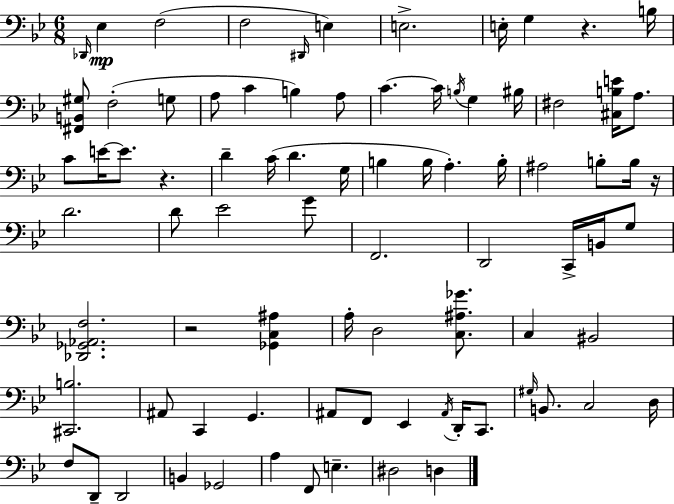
X:1
T:
M:6/8
L:1/8
K:Gm clef=bass
{_D,,/2} !mp!E,2 (F,4 | F,4 {^D,,/2} =E,2) | !accent!=E,6 | .=E,/2 G,2 z3 =B,/2 |
[^F,,=B,,^G,] (.=F,4 =G, | A, C2 =B,2) A, | C3- C/2 {/=B,/2} G,2 ^B,/2 | ^F,4 [^C,=B,=E]/2 A,3/2 |
C =E/2- =E3/2 z3 | !tenuto!D2 (C/2 D3 G,/2 | =B,2 =B,/2 .A,3) .=B,/2 | ^A,4 .=B, =B,/2 z/2 |
D6 | D E4 G | F,,6 | D,,4 !accent!C,,/2 =B,,/2 G, |
[_D,,_G,,_A,,F,]6 | z4 [_G,,C,^A,]2 | .A,/2 D,4 [C,^A,_G]3/2 | C,2 ^B,,4 |
[^C,,=B,]6 | ^A,, C,,2 G,,3 | ^A,, F,, E,,2 {/^A,,/2} .D,,/2 C,,3/2 | {^G,/2} =B,,3/2 C,4 D,/2 |
F, !tenuto!D,, D,,4 | =B,,2 _G,,4 | A,2 F,, !tenuto!=E,3 | ^D,4 =D,2 |]